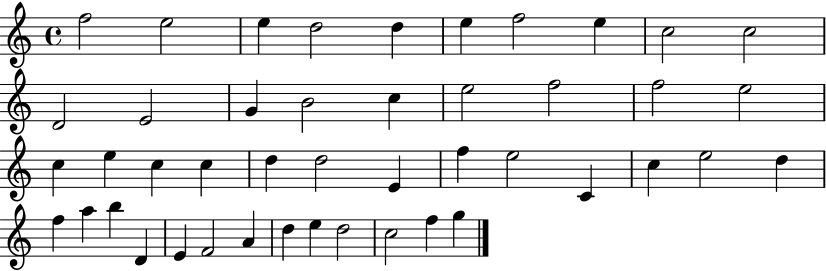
F5/h E5/h E5/q D5/h D5/q E5/q F5/h E5/q C5/h C5/h D4/h E4/h G4/q B4/h C5/q E5/h F5/h F5/h E5/h C5/q E5/q C5/q C5/q D5/q D5/h E4/q F5/q E5/h C4/q C5/q E5/h D5/q F5/q A5/q B5/q D4/q E4/q F4/h A4/q D5/q E5/q D5/h C5/h F5/q G5/q